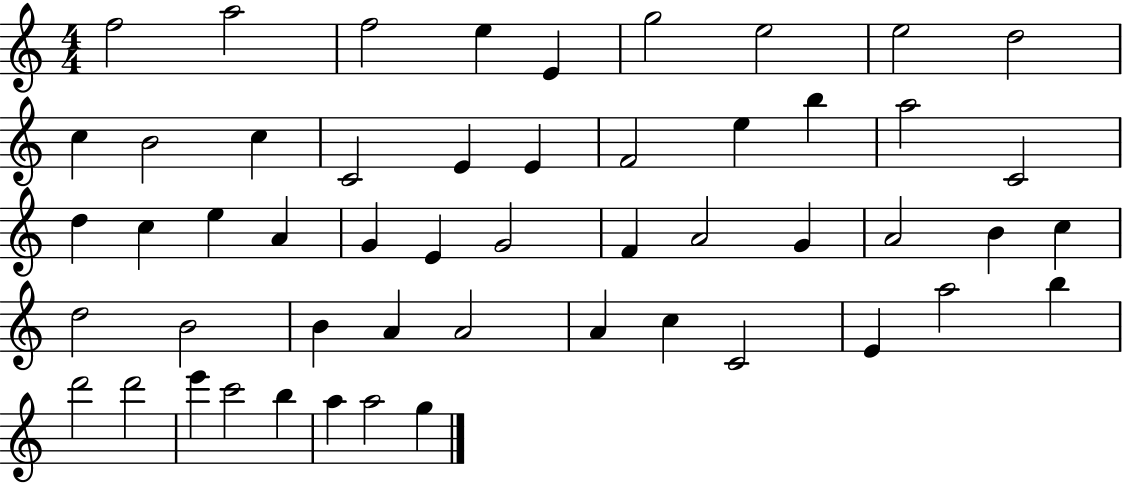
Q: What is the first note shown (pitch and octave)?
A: F5